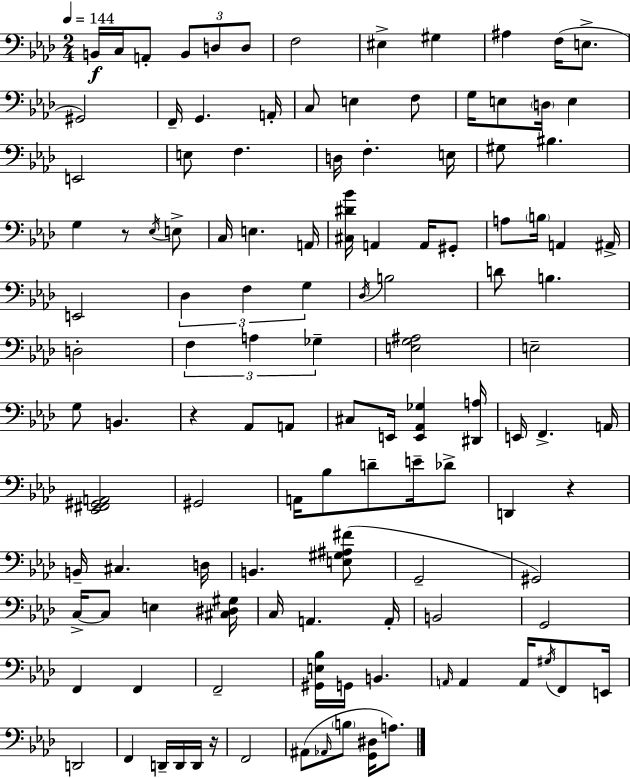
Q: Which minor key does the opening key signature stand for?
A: F minor